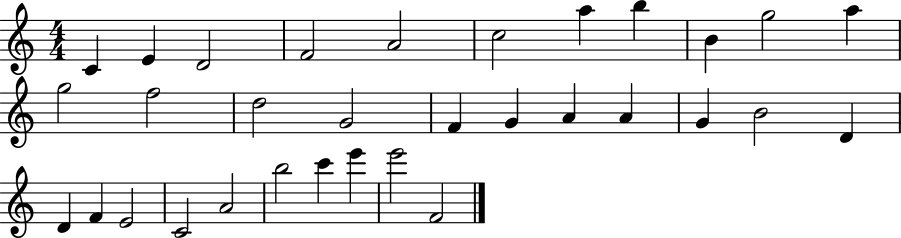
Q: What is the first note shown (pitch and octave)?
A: C4